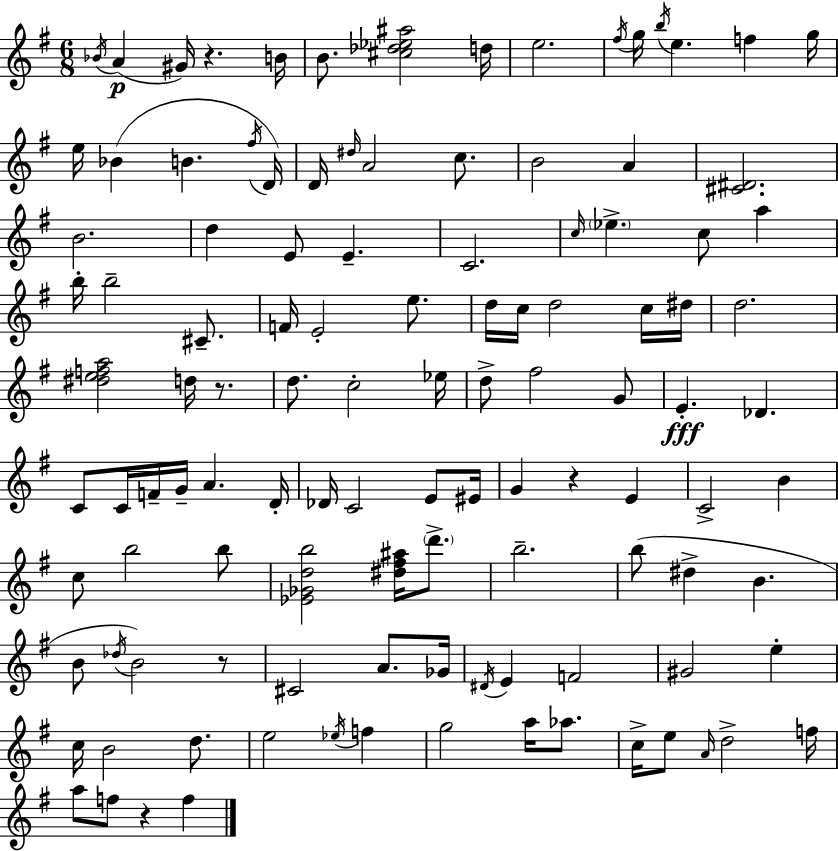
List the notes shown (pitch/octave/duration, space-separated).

{Bb4/s} A4/q G#4/s R/q. B4/s B4/e. [C#5,Db5,Eb5,A#5]/h D5/s E5/h. {F#5/s} G5/s {B5/s} E5/q. F5/q G5/s E5/s Bb4/q B4/q. {F#5/s} D4/s D4/s {D#5/s} A4/h C5/e. B4/h A4/q [C#4,D#4]/h. B4/h. D5/q E4/e E4/q. C4/h. {C5/s} Eb5/q. C5/e A5/q B5/s B5/h C#4/e. F4/s E4/h E5/e. D5/s C5/s D5/h C5/s D#5/s D5/h. [D#5,E5,F5,A5]/h D5/s R/e. D5/e. C5/h Eb5/s D5/e F#5/h G4/e E4/q. Db4/q. C4/e C4/s F4/s G4/s A4/q. D4/s Db4/s C4/h E4/e E#4/s G4/q R/q E4/q C4/h B4/q C5/e B5/h B5/e [Eb4,Gb4,D5,B5]/h [D#5,F#5,A#5]/s D6/e. B5/h. B5/e D#5/q B4/q. B4/e {Db5/s} B4/h R/e C#4/h A4/e. Gb4/s {D#4/s} E4/q F4/h G#4/h E5/q C5/s B4/h D5/e. E5/h {Eb5/s} F5/q G5/h A5/s Ab5/e. C5/s E5/e {A4/s} D5/h F5/s A5/e F5/e R/q F5/q